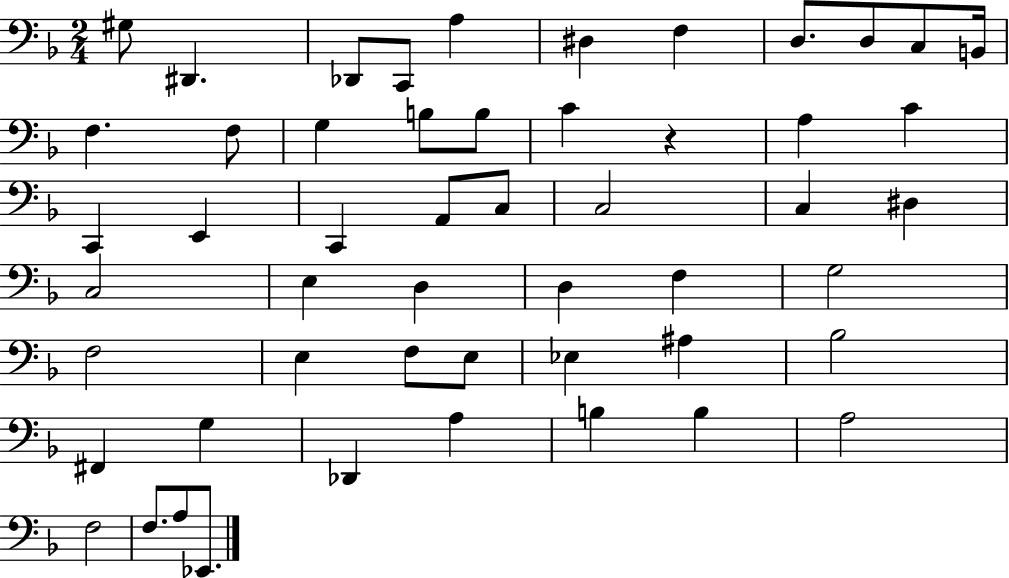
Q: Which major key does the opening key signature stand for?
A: F major